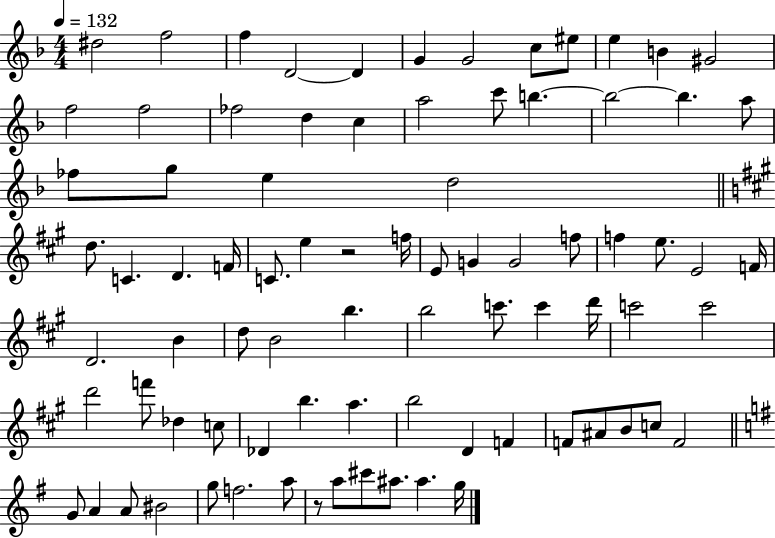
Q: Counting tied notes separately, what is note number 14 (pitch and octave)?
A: F5